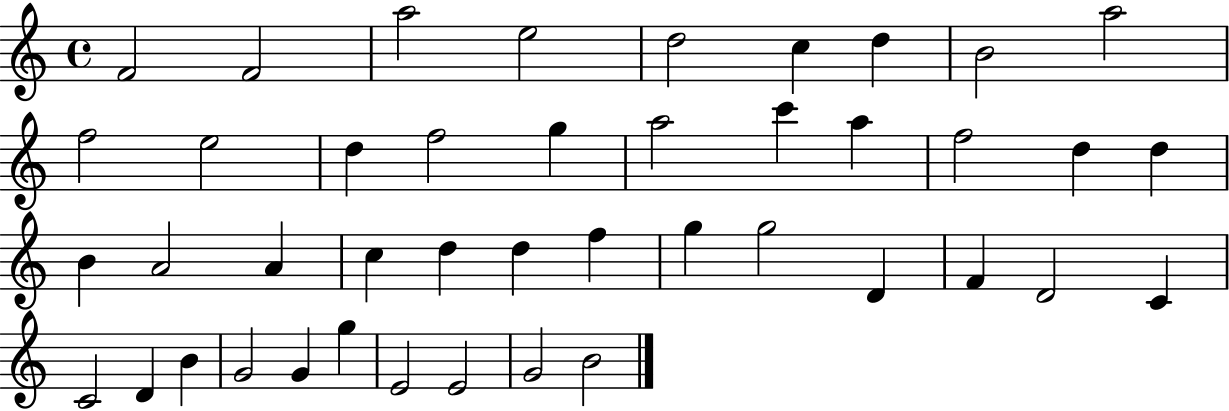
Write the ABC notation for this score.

X:1
T:
M:C
L:1/8
K:C
F4 F4 | a4 e4 | d4 c2 d2 | B4 a4 |
f4 e4 | d2 f4 g2 | a4 c'2 a2 | f4 d2 d2 |
B2 A4 A2 | c2 d2 d2 f2 | g2 g4 D2 | F2 D4 C2 |
C4 D2 B2 | G4 G2 g2 | E4 E4 | G4 B4 |]